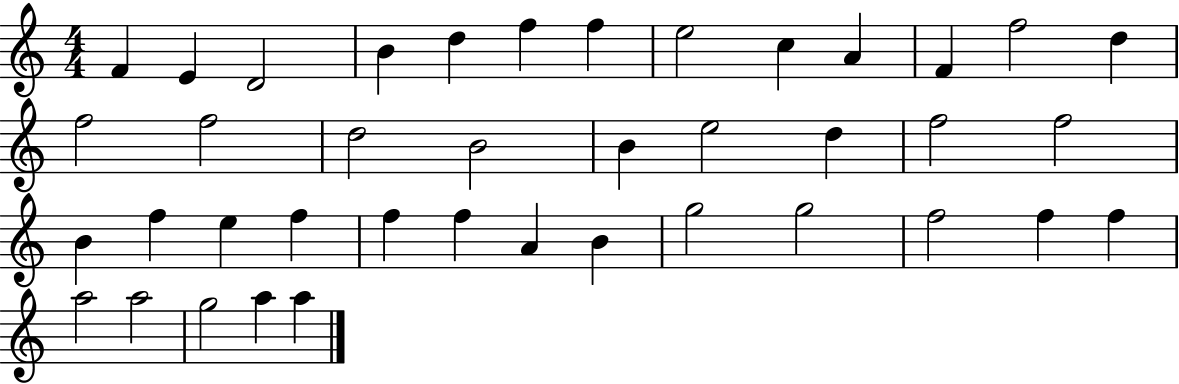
{
  \clef treble
  \numericTimeSignature
  \time 4/4
  \key c \major
  f'4 e'4 d'2 | b'4 d''4 f''4 f''4 | e''2 c''4 a'4 | f'4 f''2 d''4 | \break f''2 f''2 | d''2 b'2 | b'4 e''2 d''4 | f''2 f''2 | \break b'4 f''4 e''4 f''4 | f''4 f''4 a'4 b'4 | g''2 g''2 | f''2 f''4 f''4 | \break a''2 a''2 | g''2 a''4 a''4 | \bar "|."
}